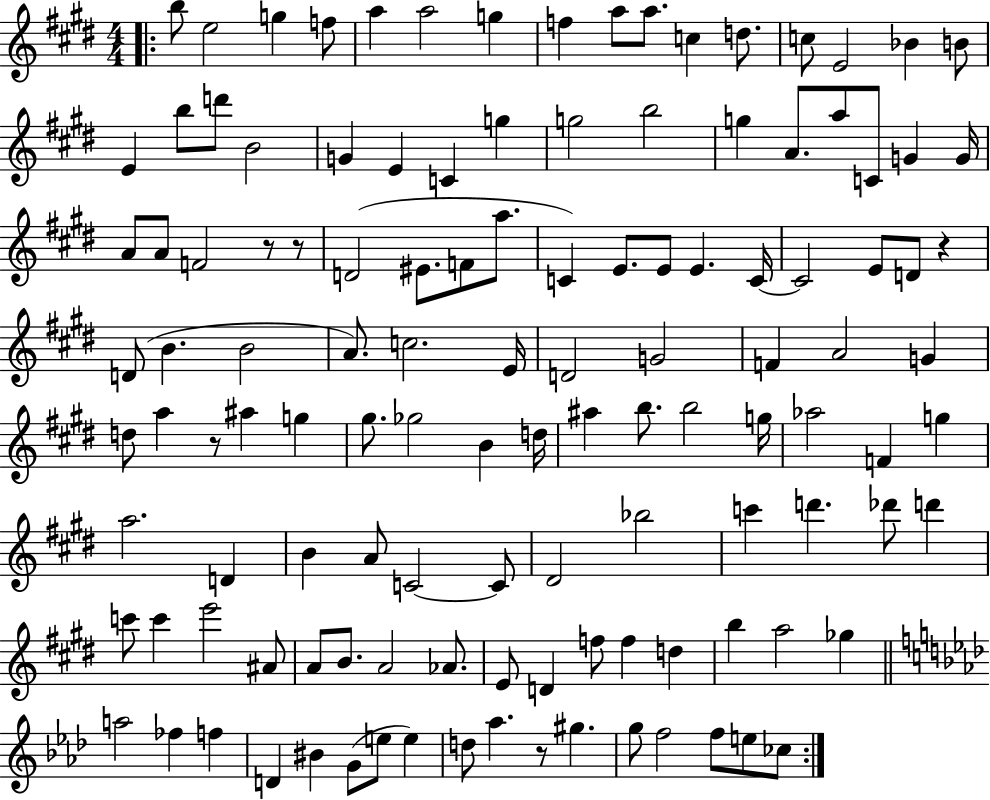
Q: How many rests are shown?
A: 5